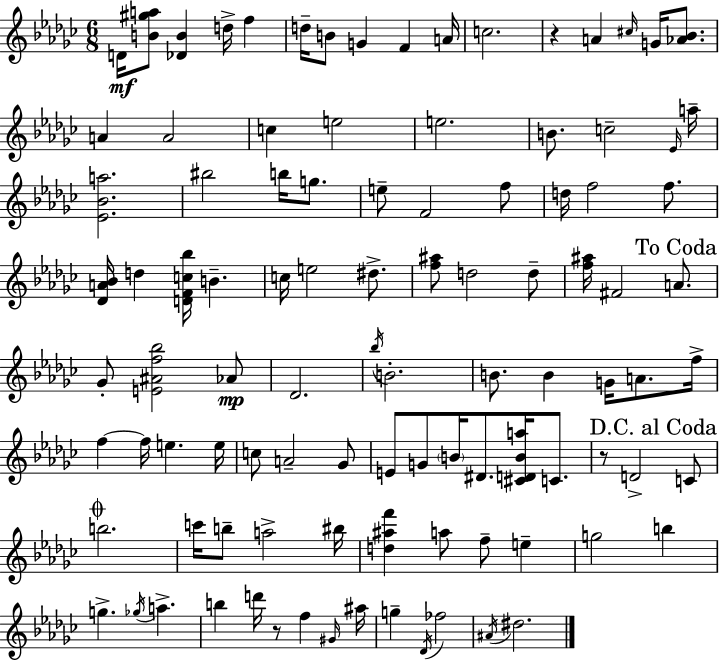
D4/s [B4,G#5,A5]/e [Db4,B4]/q D5/s F5/q D5/s B4/e G4/q F4/q A4/s C5/h. R/q A4/q {C#5/s} G4/s [Ab4,Bb4]/e. A4/q A4/h C5/q E5/h E5/h. B4/e. C5/h {Eb4/s} A5/s [Eb4,Bb4,A5]/h. B#5/h B5/s G5/e. E5/e F4/h F5/e D5/s F5/h F5/e. [Db4,A4,Bb4]/s D5/q [D4,F4,C5,Bb5]/s B4/q. C5/s E5/h D#5/e. [F5,A#5]/e D5/h D5/e [F5,A#5]/s F#4/h A4/e. Gb4/e [E4,A#4,F5,Bb5]/h Ab4/e Db4/h. {Bb5/s} B4/h. B4/e. B4/q G4/s A4/e. F5/s F5/q F5/s E5/q. E5/s C5/e A4/h Gb4/e E4/e G4/e B4/s D#4/e. [C#4,D4,B4,A5]/s C4/e. R/e D4/h C4/e B5/h. C6/s B5/e A5/h B#5/s [D5,A#5,F6]/q A5/e F5/e E5/q G5/h B5/q G5/q. {Gb5/s} A5/q. B5/q D6/s R/e F5/q {G#4/s} A#5/s G5/q {Db4/s} Fb5/h {A#4/s} D#5/h.